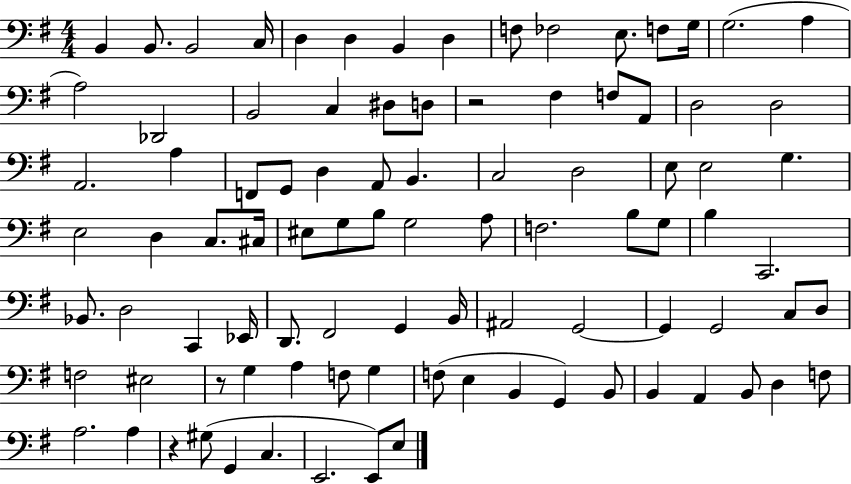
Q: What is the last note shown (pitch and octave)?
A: E3